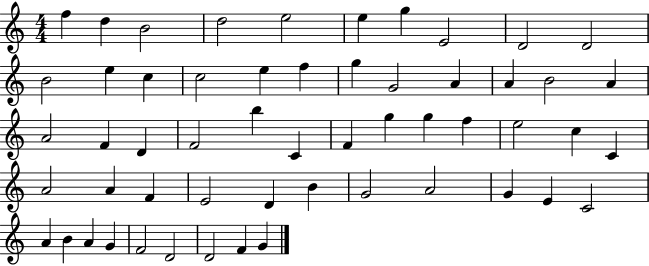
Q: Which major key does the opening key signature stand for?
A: C major